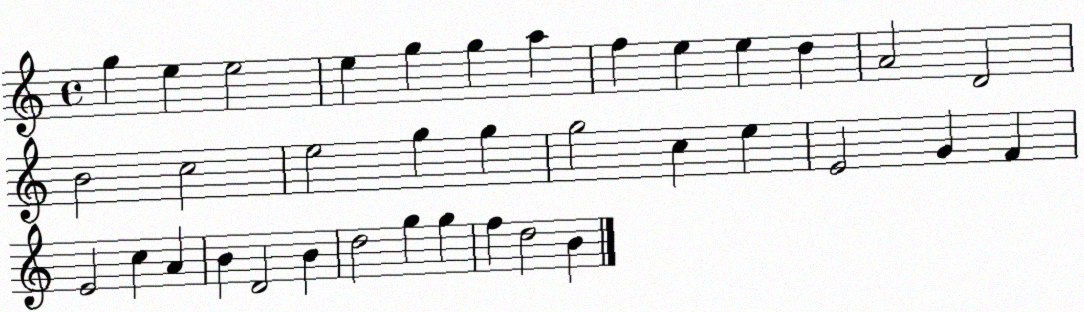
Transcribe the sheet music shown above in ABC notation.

X:1
T:
M:C
L:1/8
K:C
g2 e2 e4 | e2 g2 g2 a2 | f2 e2 e2 d2 | A4 D4 |
B4 c4 | e4 g2 g2 | g4 c2 e2 | E4 G2 F2 |
E4 c2 A2 | B2 D4 B2 | d4 g2 g2 | f2 d4 B2 |]